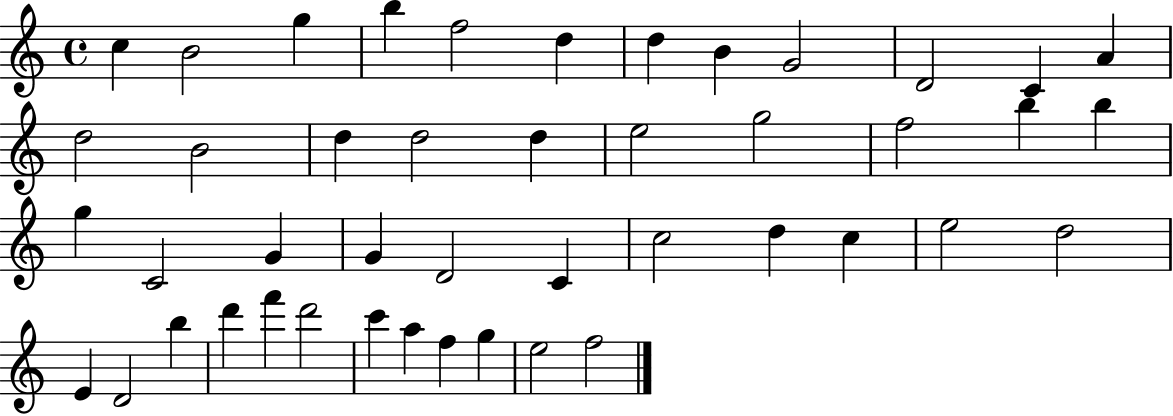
C5/q B4/h G5/q B5/q F5/h D5/q D5/q B4/q G4/h D4/h C4/q A4/q D5/h B4/h D5/q D5/h D5/q E5/h G5/h F5/h B5/q B5/q G5/q C4/h G4/q G4/q D4/h C4/q C5/h D5/q C5/q E5/h D5/h E4/q D4/h B5/q D6/q F6/q D6/h C6/q A5/q F5/q G5/q E5/h F5/h